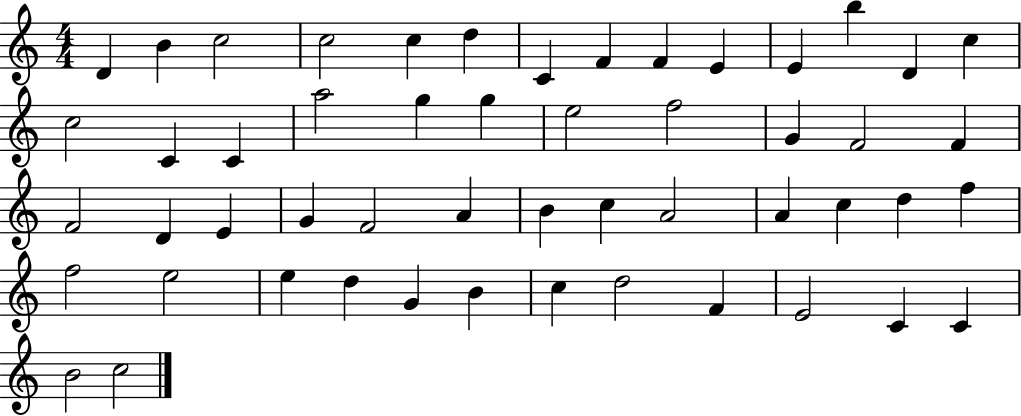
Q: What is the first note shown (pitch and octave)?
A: D4